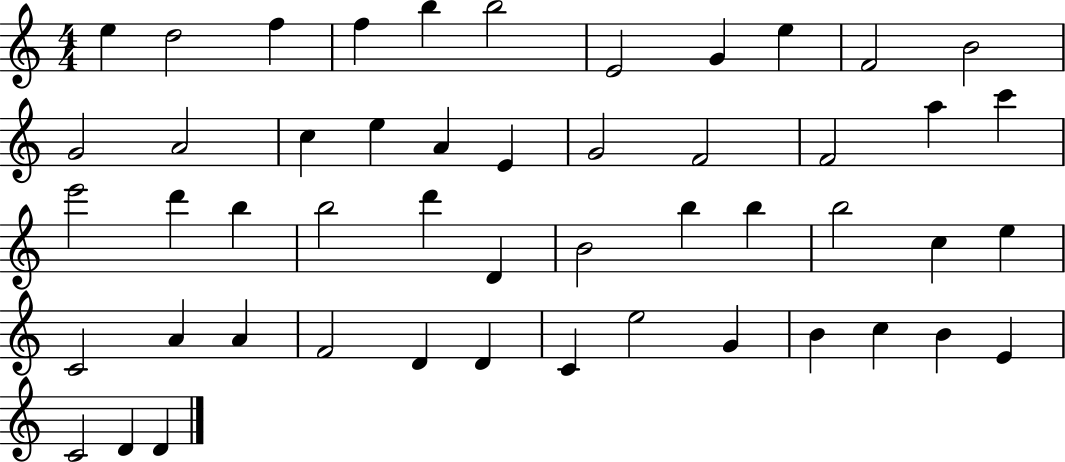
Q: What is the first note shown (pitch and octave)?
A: E5